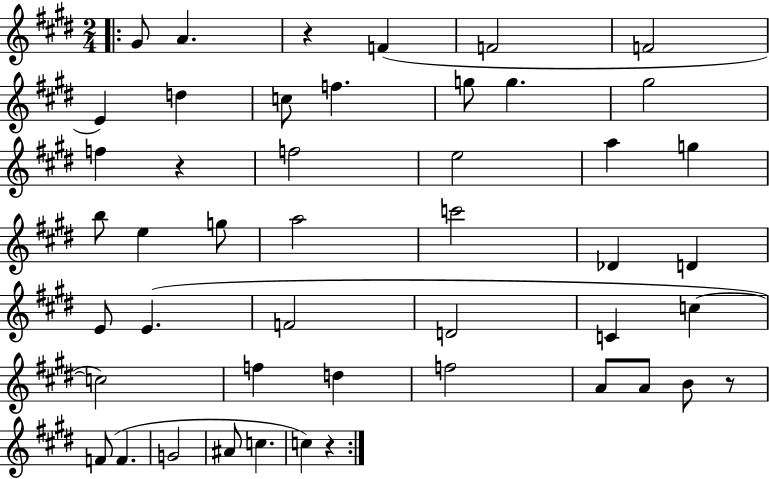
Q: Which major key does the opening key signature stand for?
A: E major